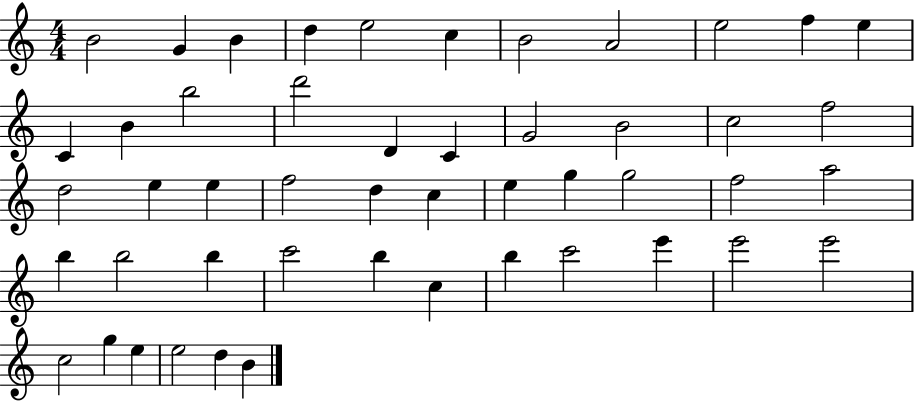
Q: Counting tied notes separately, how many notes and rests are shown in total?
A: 49